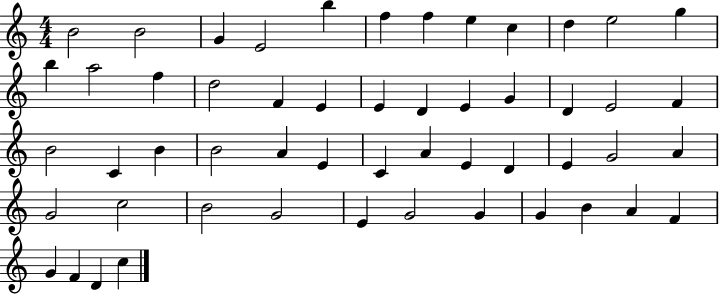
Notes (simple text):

B4/h B4/h G4/q E4/h B5/q F5/q F5/q E5/q C5/q D5/q E5/h G5/q B5/q A5/h F5/q D5/h F4/q E4/q E4/q D4/q E4/q G4/q D4/q E4/h F4/q B4/h C4/q B4/q B4/h A4/q E4/q C4/q A4/q E4/q D4/q E4/q G4/h A4/q G4/h C5/h B4/h G4/h E4/q G4/h G4/q G4/q B4/q A4/q F4/q G4/q F4/q D4/q C5/q